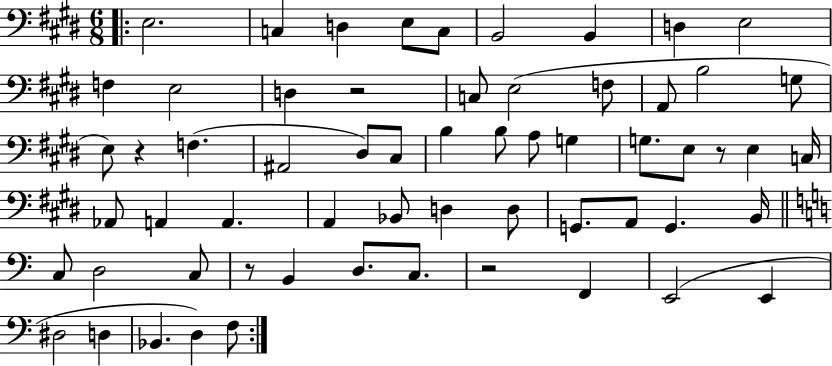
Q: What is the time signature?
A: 6/8